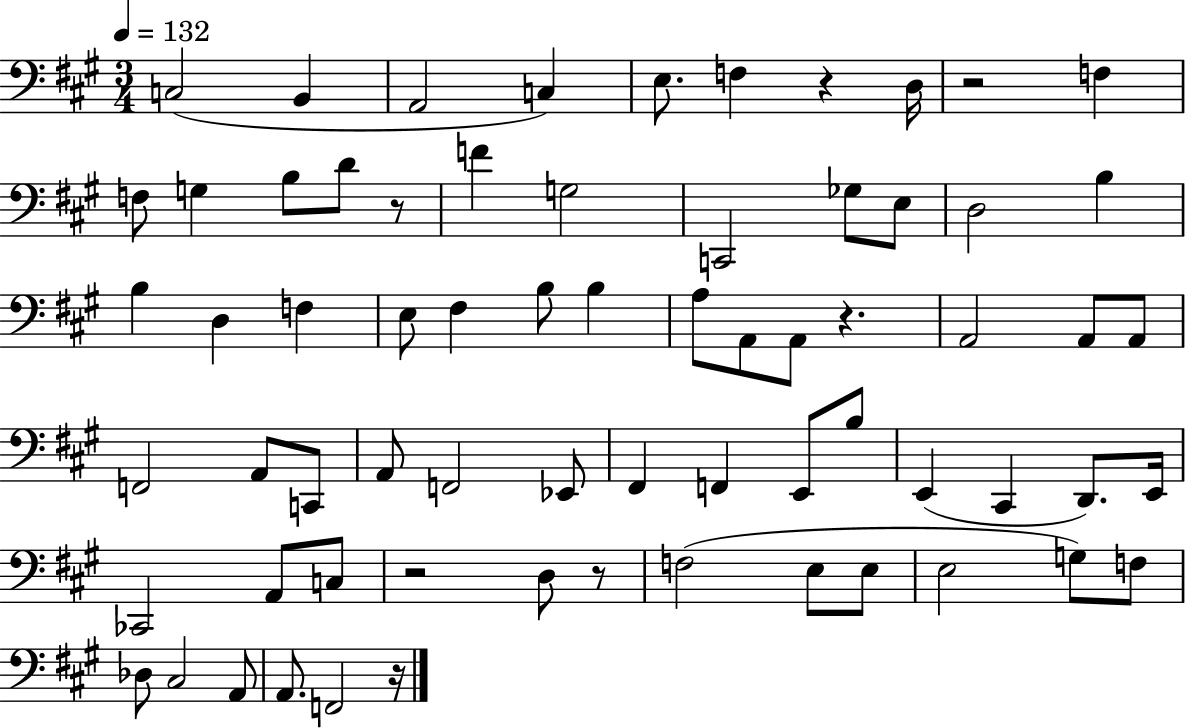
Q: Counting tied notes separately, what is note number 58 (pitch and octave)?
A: C#3